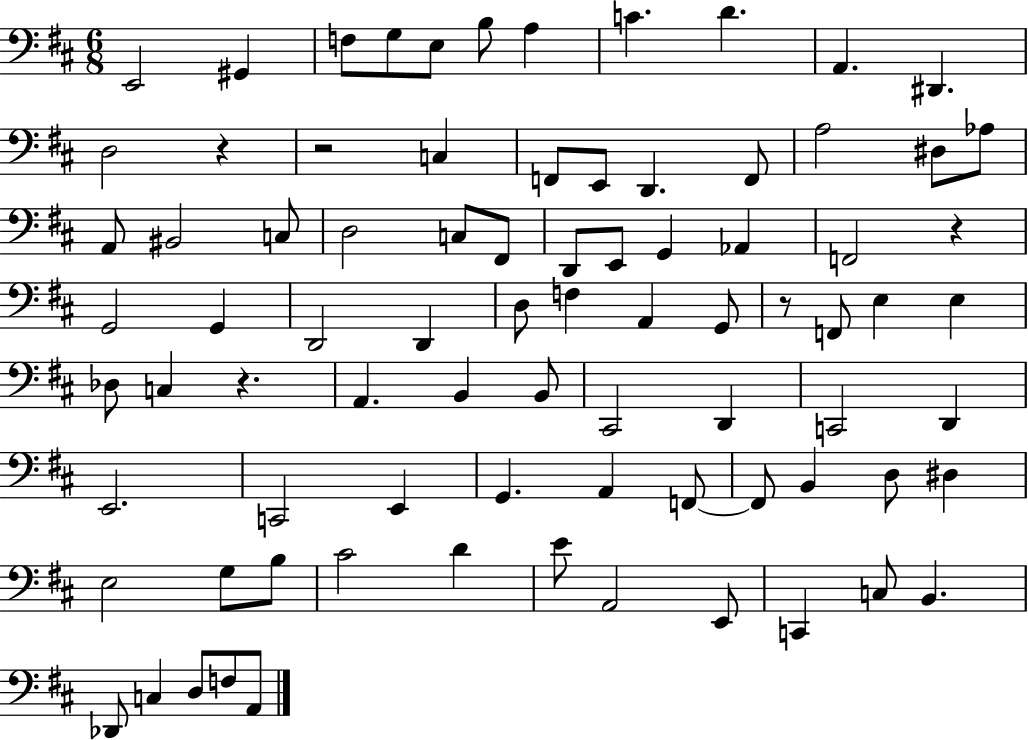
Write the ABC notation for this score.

X:1
T:
M:6/8
L:1/8
K:D clef=bass
E,,4 ^G,,2 | =F, G, E, B, A,2 | =C3 D3 | A,,3 ^D,,3 |
D,4 z2 | z4 =C,2 | =F,, E,, D,,3 =F,, | A,4 ^D, _A, |
A,, ^B,,4 =C, | D,4 =C, F,, | D,, E,, G,,2 _A,,2 | =F,,4 z2 |
G,,4 G,,2 | D,,4 D,,2 | D, =F,2 A,,2 G,, | z =F,, E,2 E,2 |
_D, =C,2 z3 | A,,3 B,,2 B,, | C,,4 D,,2 | =C,,4 D,,2 |
E,,6 | =C,,4 E,,2 | G,,3 A,,2 =F,,- | =F,, B,,2 D, ^D,2 |
E,4 G, B, | C4 D2 | E A,,4 E,, | =C,,2 =C, B,,3 |
_D,, =C,2 =D, =F, A,, |]